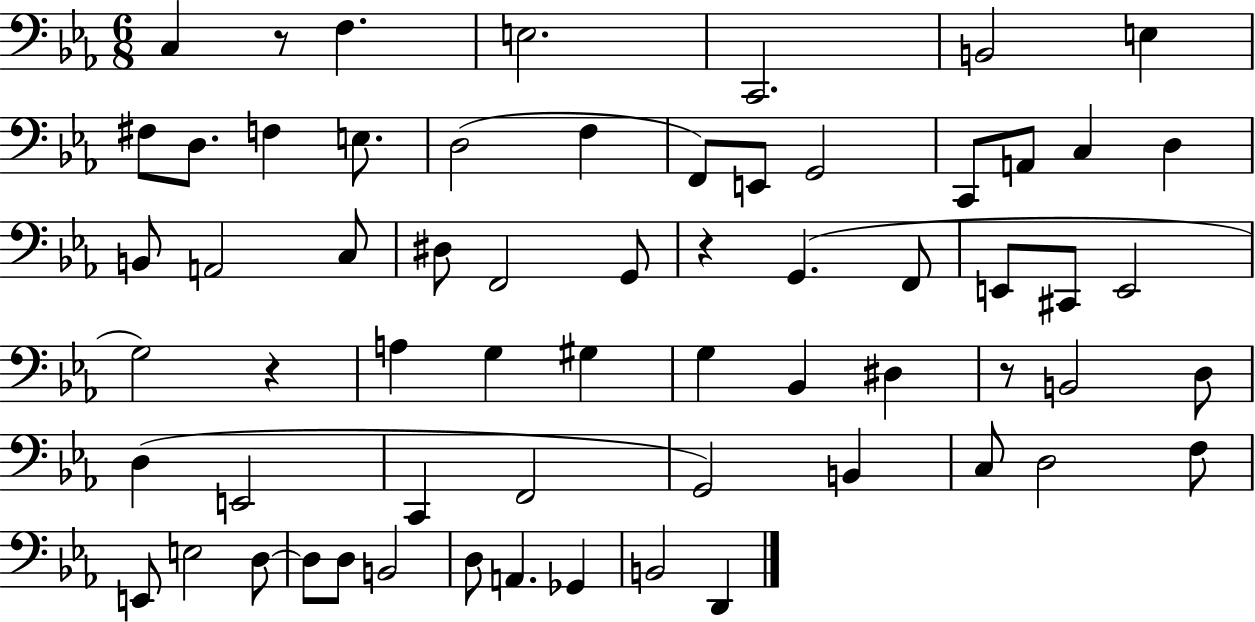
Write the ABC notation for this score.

X:1
T:
M:6/8
L:1/8
K:Eb clef=bass
C,2 z F,3 | =E,6 | C,,6 | =B,,4 =E,2 |
^F, D,3/2 =F,2 =E,3/2 | (D,4 F,2 | F,,) =E,, G,,4 | C,, =A,, C,2 D,2 |
=B,, =A,,4 C, | ^D, F,,4 G,, | z2 (G,,3 F,, | =E,, ^C,, =E,,4 |
G,4) z2 | =A,2 G,2 ^G,2 | G,2 B,,2 ^D,2 | z =B,,4 D, |
(D,2 =E,,4 | C,,2 F,,4 | G,,4) =B,,2 | C, D,4 F, |
=E,, =E,4 D,- | D, D, =B,,4 | D, =A,,3 _G,,2 | =B,,4 D,,2 |]